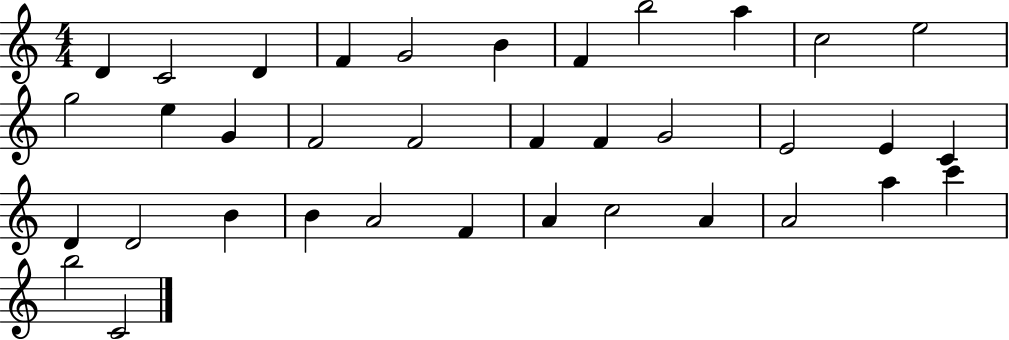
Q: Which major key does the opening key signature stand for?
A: C major